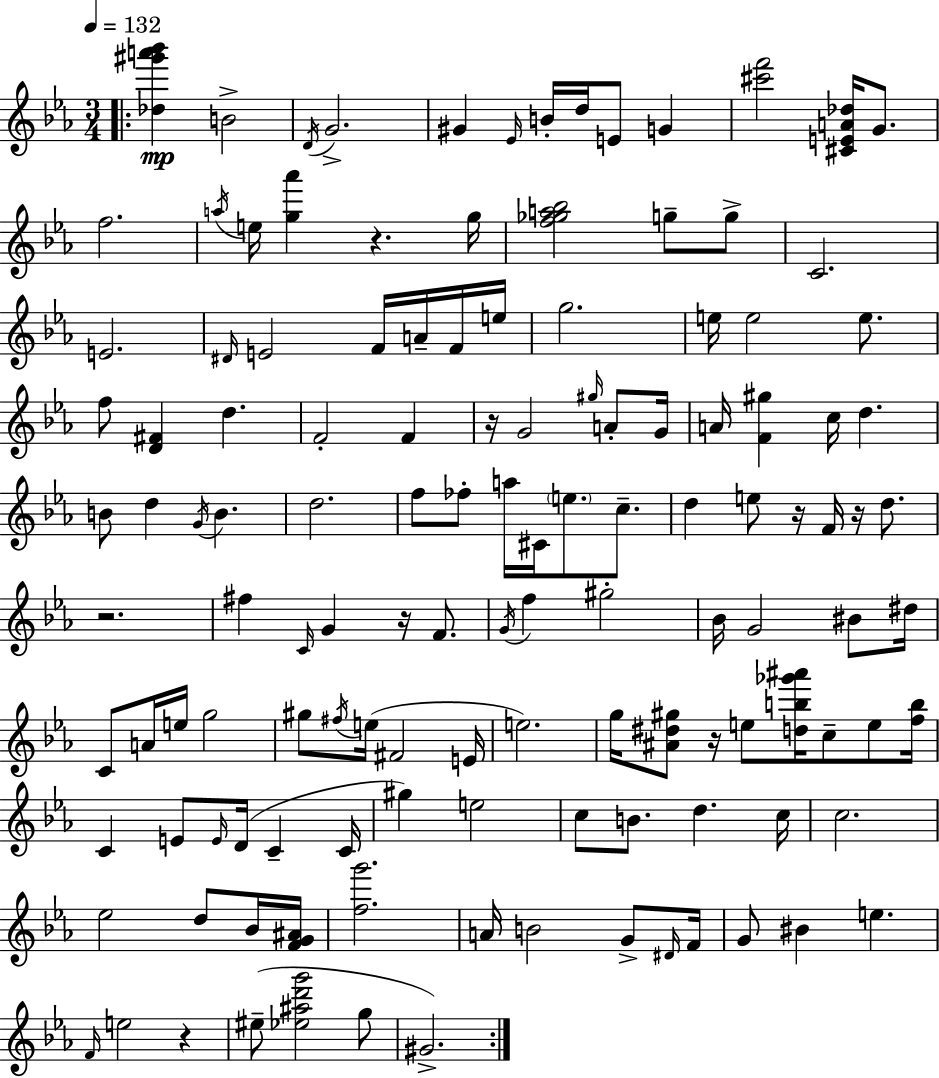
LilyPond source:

{
  \clef treble
  \numericTimeSignature
  \time 3/4
  \key ees \major
  \tempo 4 = 132
  \repeat volta 2 { \bar ".|:" <des'' gis''' a''' bes'''>4\mp b'2-> | \acciaccatura { d'16 } g'2.-> | gis'4 \grace { ees'16 } b'16-. d''16 e'8 g'4 | <cis''' f'''>2 <cis' e' a' des''>16 g'8. | \break f''2. | \acciaccatura { a''16 } e''16 <g'' aes'''>4 r4. g''16 | <f'' ges'' a'' bes''>2 g''8-- g''8-> | c'2. | \break e'2. | \grace { dis'16 } e'2 f'16 a'16-- f'16 e''16 | g''2. | e''16 e''2 e''8. | \break f''8 <d' fis'>4 d''4. | f'2-. f'4 | r16 g'2 \grace { gis''16 } a'8-. g'16 | a'16 <f' gis''>4 c''16 d''4. | \break b'8 d''4 \acciaccatura { g'16 } b'4. | d''2. | f''8 fes''8-. a''16 cis'16 \parenthesize e''8. c''8.-- | d''4 e''8 r16 f'16 r16 d''8. | \break r2. | fis''4 \grace { c'16 } g'4 r16 f'8. | \acciaccatura { g'16 } f''4 gis''2-. | bes'16 g'2 bis'8 dis''16 | \break c'8 a'16 e''16 g''2 | gis''8 \acciaccatura { fis''16 } e''16( fis'2 e'16 | e''2.) | g''16 <ais' dis'' gis''>8 r16 e''8 <d'' b'' ges''' ais'''>16 c''8-- e''8 <f'' b''>16 | \break c'4 e'8 \grace { e'16 } d'16( c'4-- c'16 | gis''4) e''2 | c''8 b'8. d''4. c''16 | c''2. | \break ees''2 d''8 bes'16 <f' g' ais'>16 | <f'' g'''>2. | a'16 b'2 g'8-> \grace { dis'16 } f'16 | g'8 bis'4 e''4. | \break \grace { f'16 } e''2 r4 | eis''8--( <ees'' ais'' d''' g'''>2 g''8 | gis'2.->) | }
}